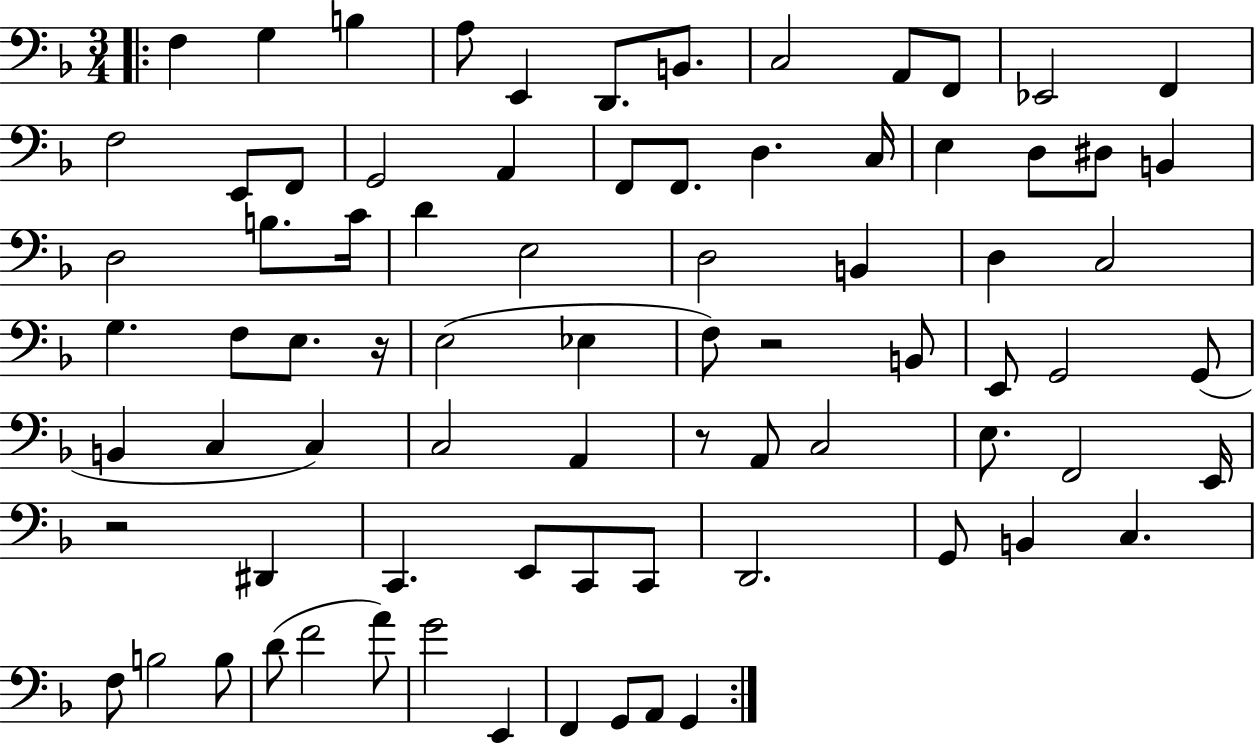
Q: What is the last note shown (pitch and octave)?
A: G2